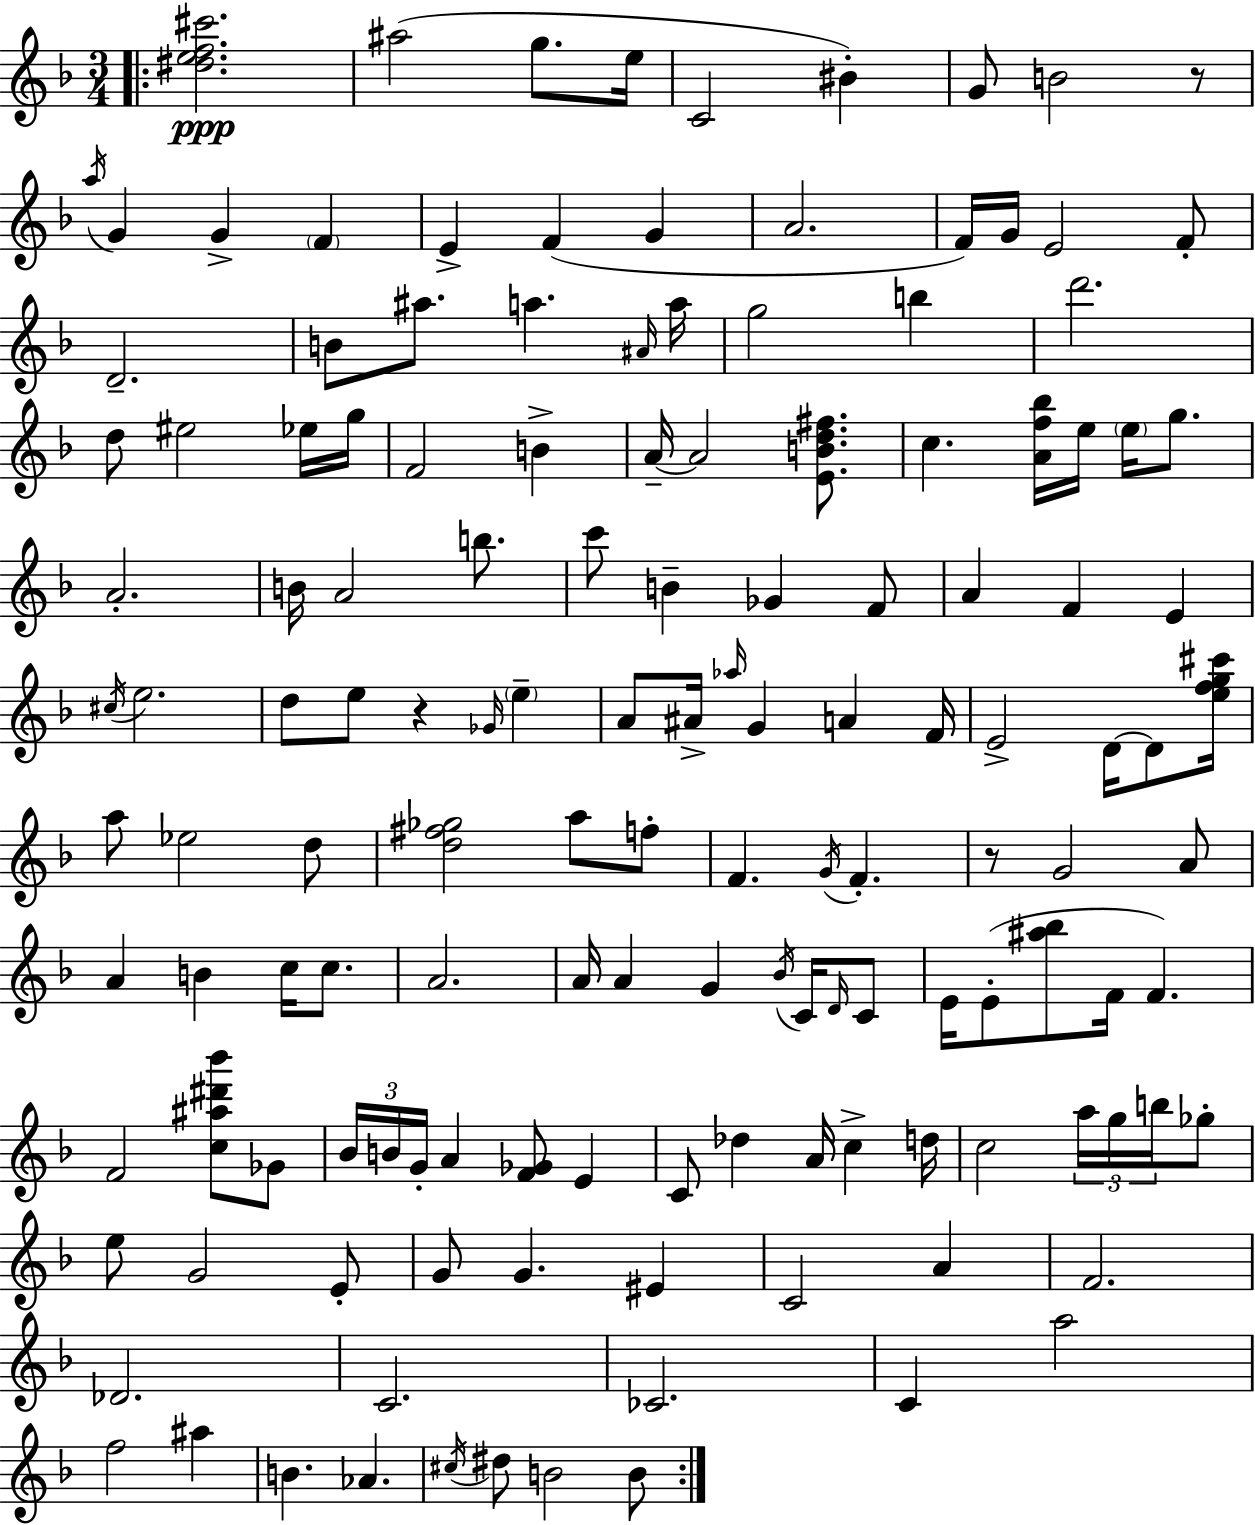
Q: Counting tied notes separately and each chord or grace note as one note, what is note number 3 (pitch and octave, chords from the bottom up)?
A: G5